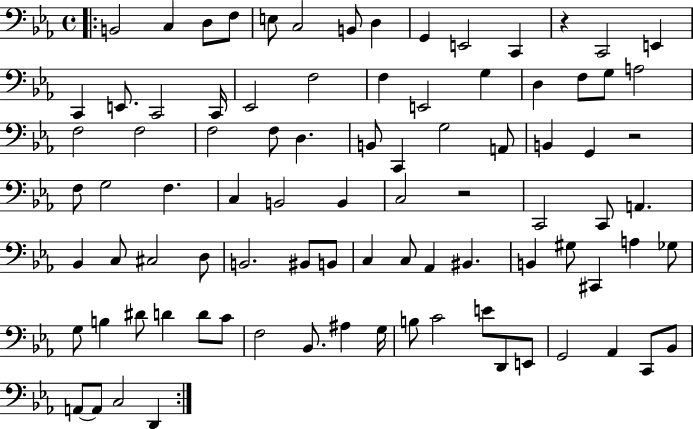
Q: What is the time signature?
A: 4/4